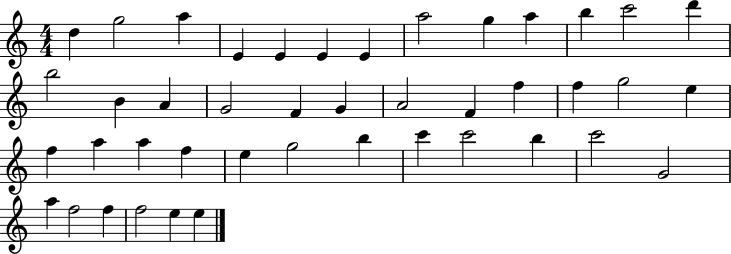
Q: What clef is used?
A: treble